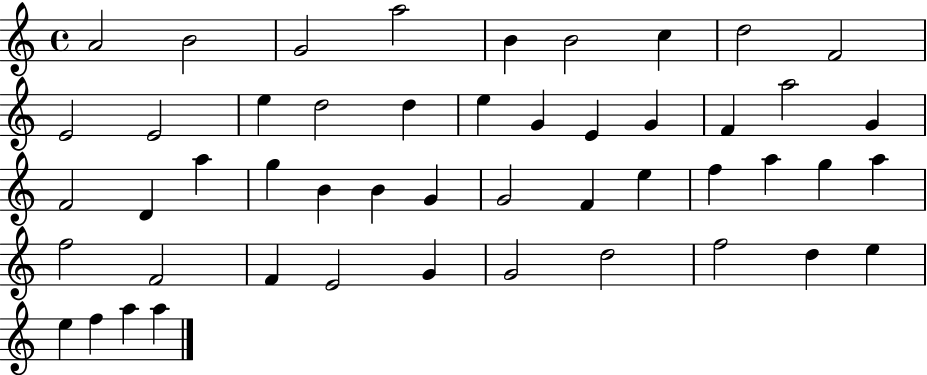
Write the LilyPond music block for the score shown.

{
  \clef treble
  \time 4/4
  \defaultTimeSignature
  \key c \major
  a'2 b'2 | g'2 a''2 | b'4 b'2 c''4 | d''2 f'2 | \break e'2 e'2 | e''4 d''2 d''4 | e''4 g'4 e'4 g'4 | f'4 a''2 g'4 | \break f'2 d'4 a''4 | g''4 b'4 b'4 g'4 | g'2 f'4 e''4 | f''4 a''4 g''4 a''4 | \break f''2 f'2 | f'4 e'2 g'4 | g'2 d''2 | f''2 d''4 e''4 | \break e''4 f''4 a''4 a''4 | \bar "|."
}